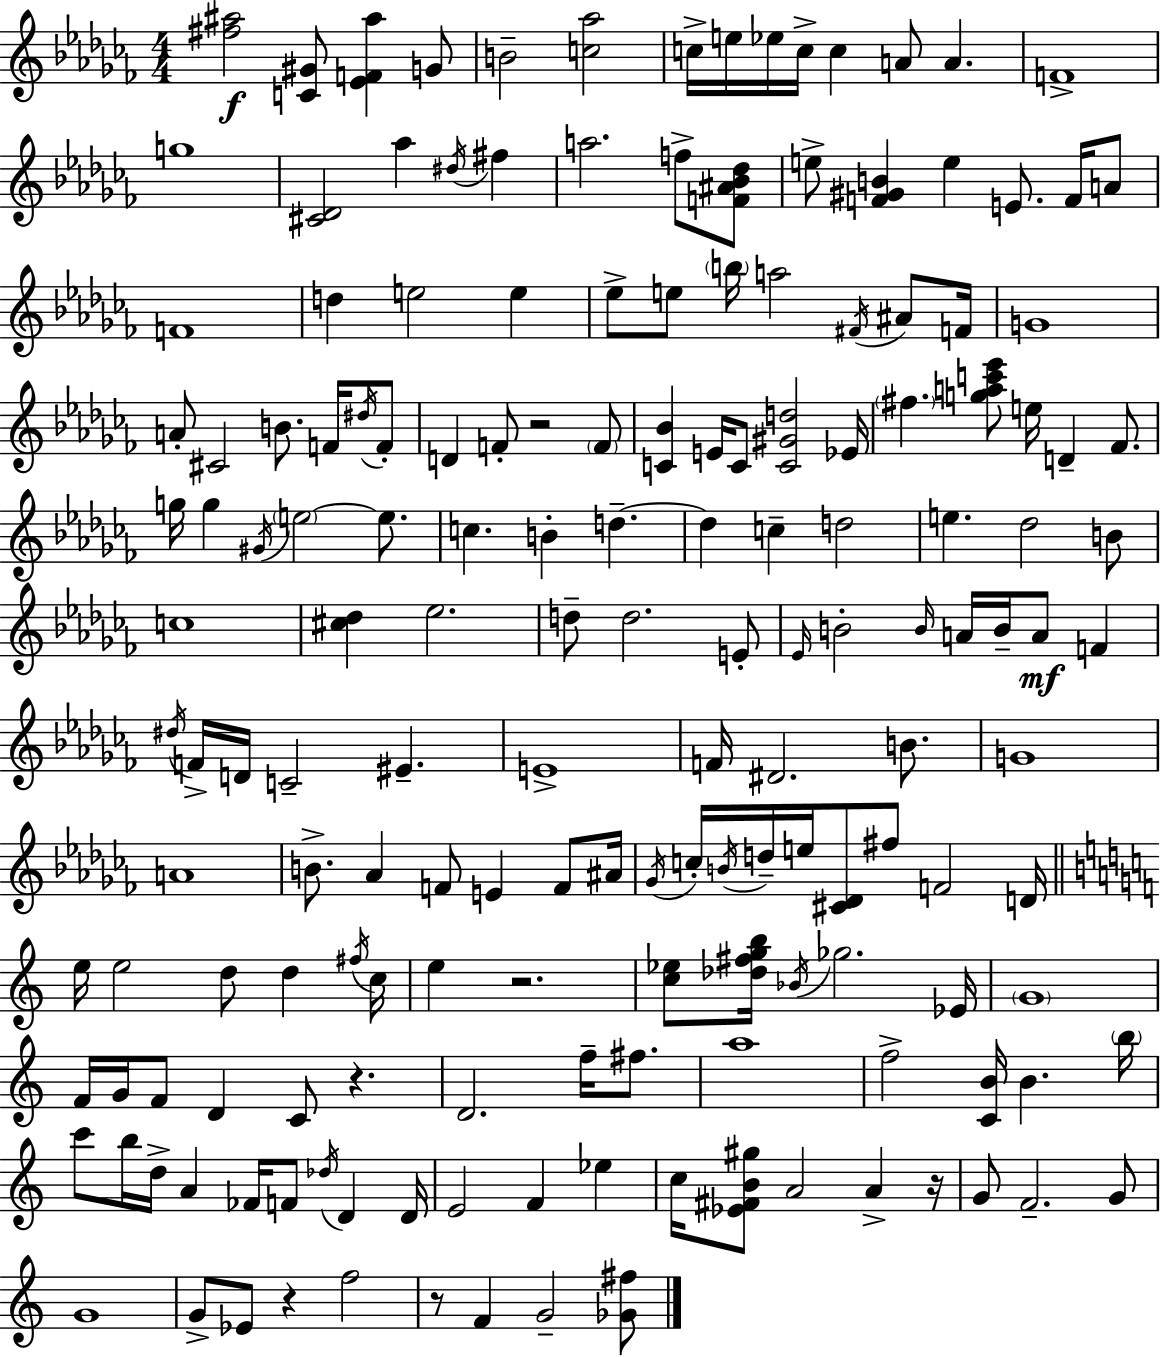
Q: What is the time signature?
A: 4/4